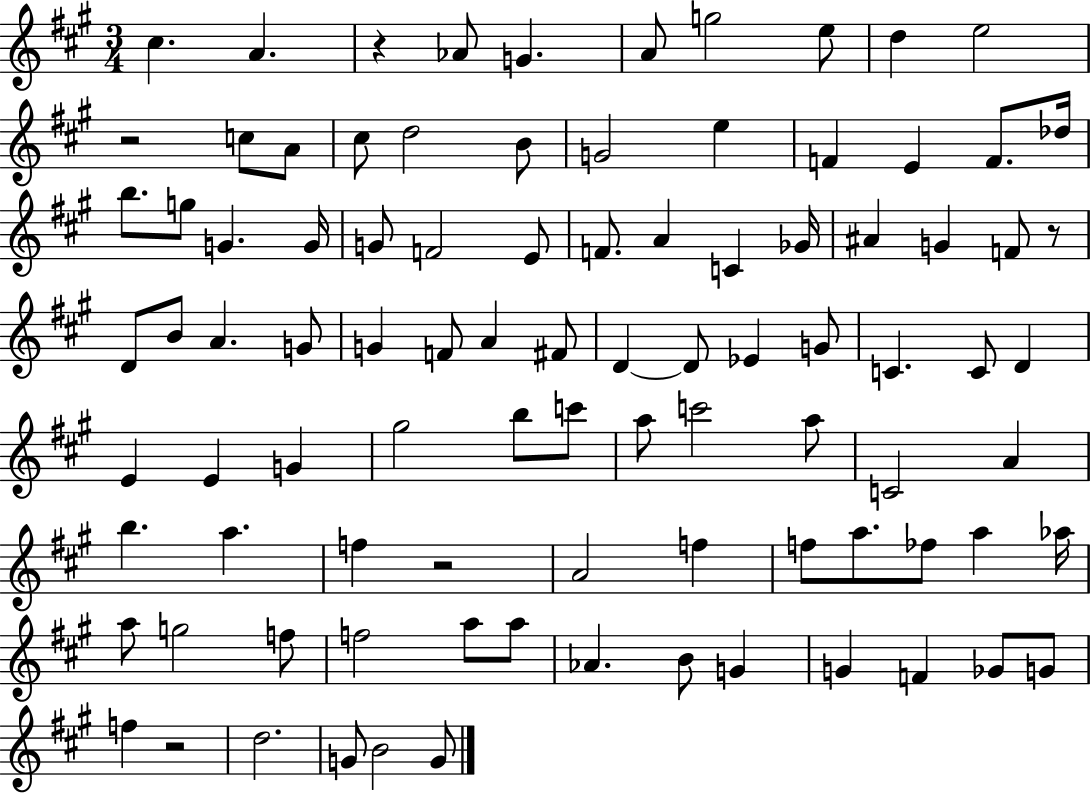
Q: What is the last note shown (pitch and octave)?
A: G4